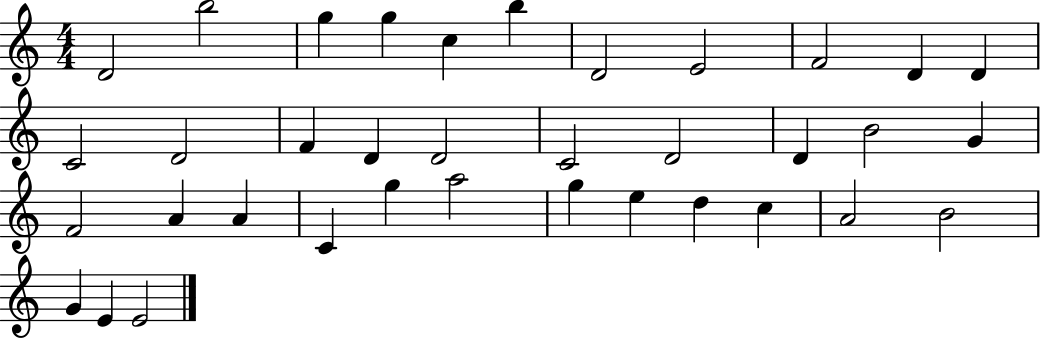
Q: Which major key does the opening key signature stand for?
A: C major